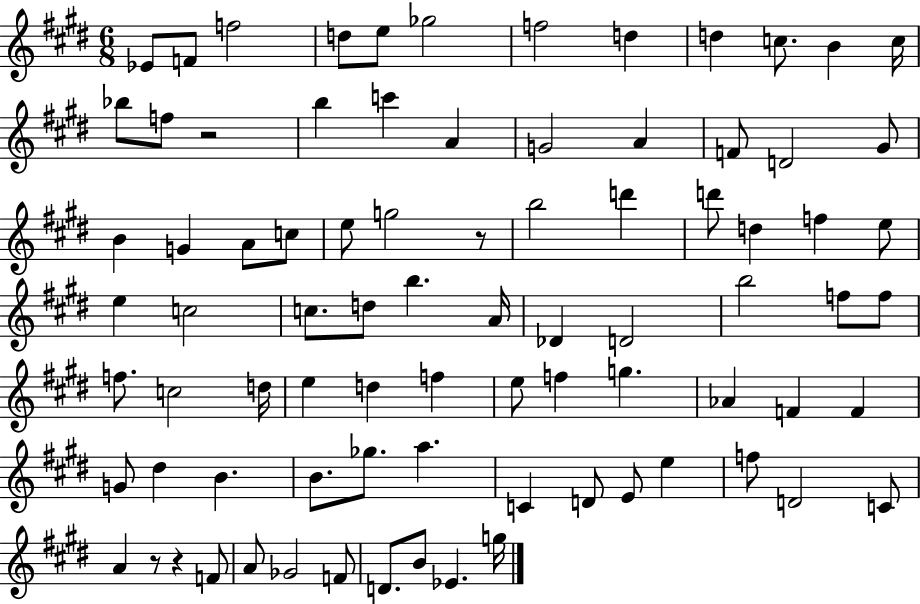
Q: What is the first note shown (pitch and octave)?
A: Eb4